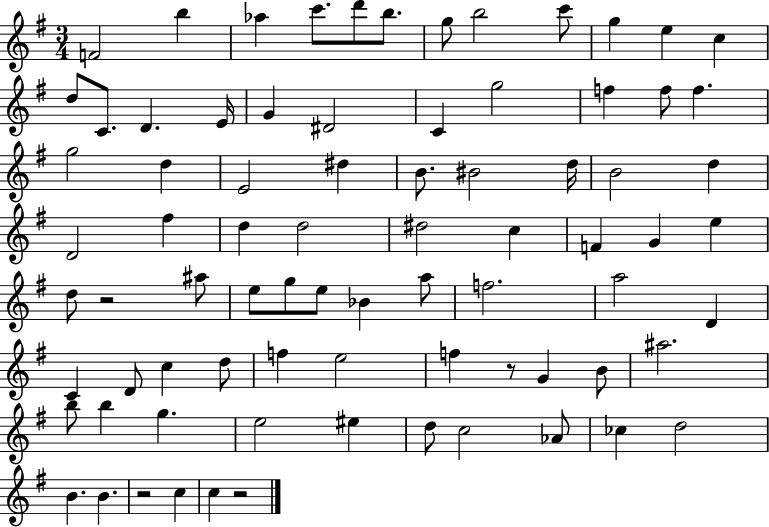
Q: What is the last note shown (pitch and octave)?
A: C5